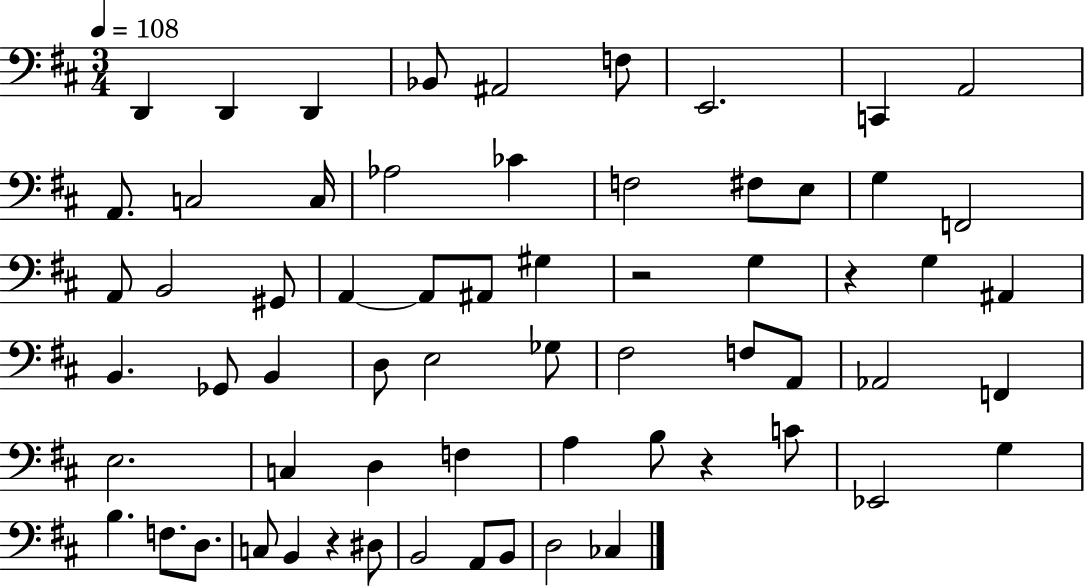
{
  \clef bass
  \numericTimeSignature
  \time 3/4
  \key d \major
  \tempo 4 = 108
  d,4 d,4 d,4 | bes,8 ais,2 f8 | e,2. | c,4 a,2 | \break a,8. c2 c16 | aes2 ces'4 | f2 fis8 e8 | g4 f,2 | \break a,8 b,2 gis,8 | a,4~ a,8 ais,8 gis4 | r2 g4 | r4 g4 ais,4 | \break b,4. ges,8 b,4 | d8 e2 ges8 | fis2 f8 a,8 | aes,2 f,4 | \break e2. | c4 d4 f4 | a4 b8 r4 c'8 | ees,2 g4 | \break b4. f8. d8. | c8 b,4 r4 dis8 | b,2 a,8 b,8 | d2 ces4 | \break \bar "|."
}